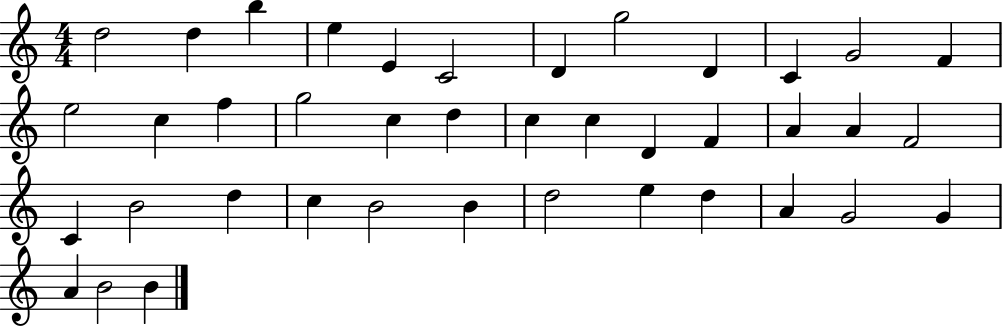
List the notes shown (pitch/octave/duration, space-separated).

D5/h D5/q B5/q E5/q E4/q C4/h D4/q G5/h D4/q C4/q G4/h F4/q E5/h C5/q F5/q G5/h C5/q D5/q C5/q C5/q D4/q F4/q A4/q A4/q F4/h C4/q B4/h D5/q C5/q B4/h B4/q D5/h E5/q D5/q A4/q G4/h G4/q A4/q B4/h B4/q